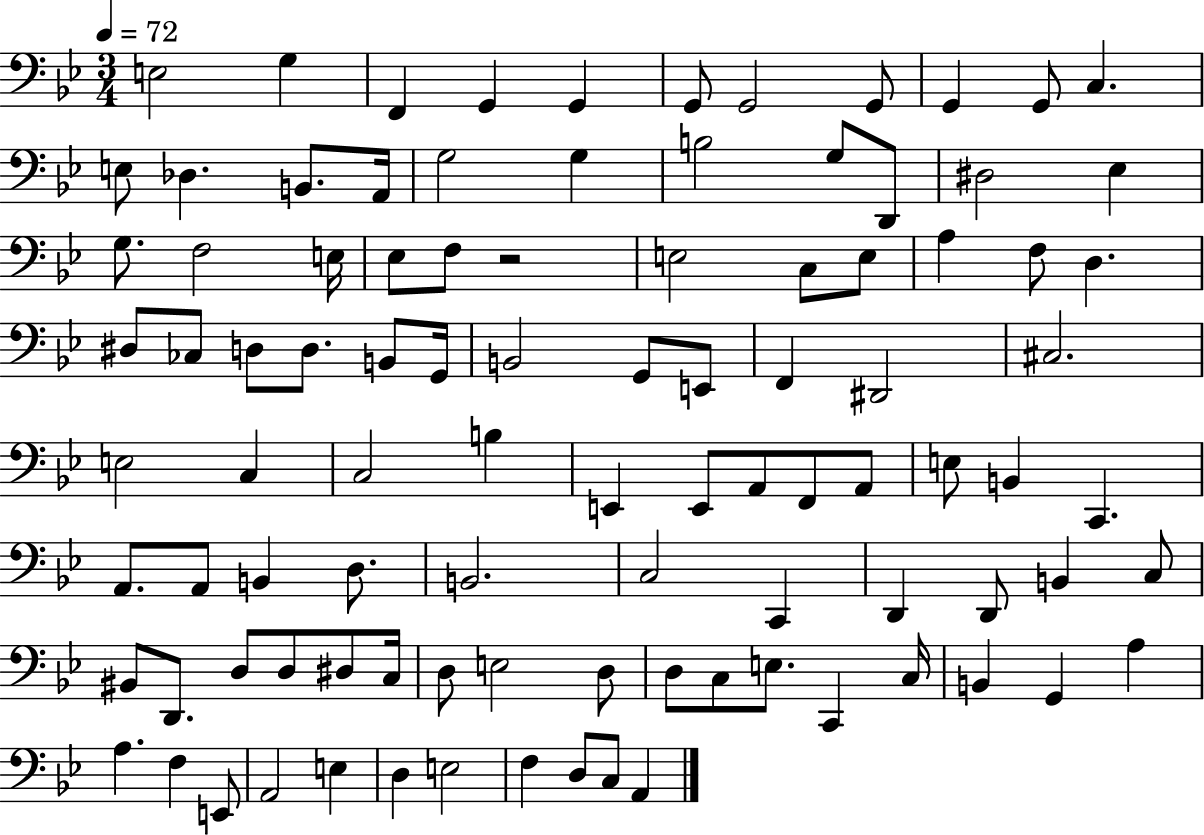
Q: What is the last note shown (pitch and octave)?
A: A2